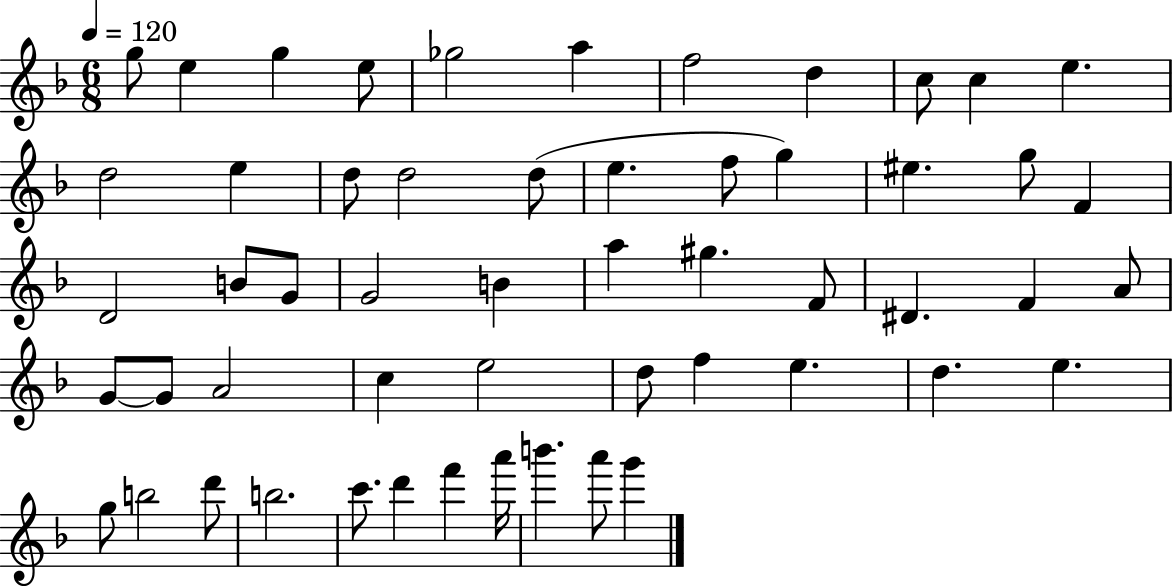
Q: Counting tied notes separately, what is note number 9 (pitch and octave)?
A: C5